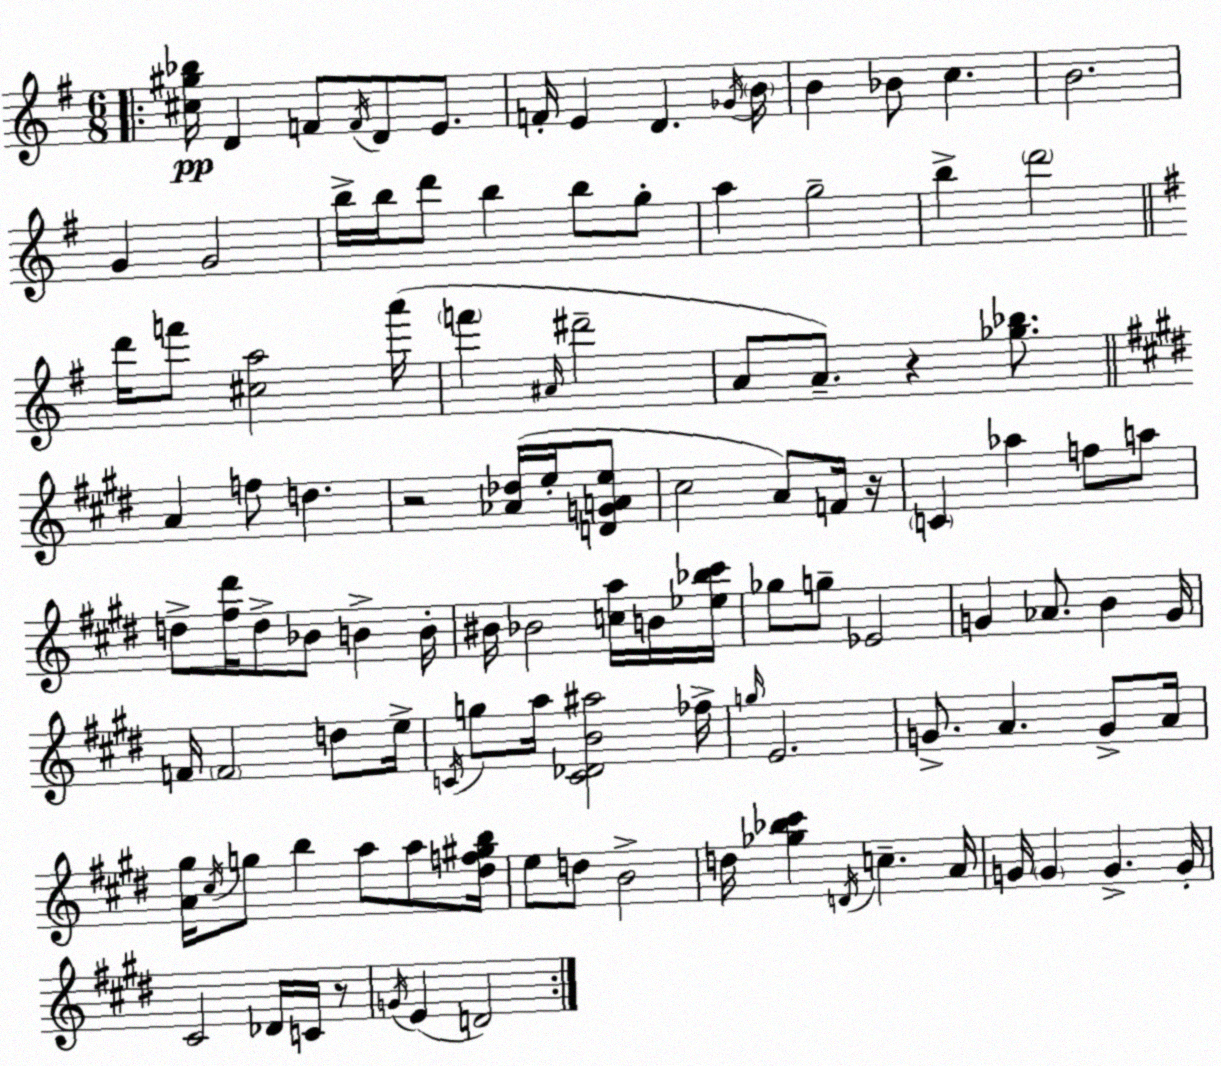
X:1
T:
M:6/8
L:1/8
K:G
|: !pp![^c^g_b]/2 D2 =F {/=F/2} D E3/2 | .=F/2 E2 D3 {/_G/2} B/2 | B2 _B c3 | B6 |
G2 G4 | !accent!b/2 b/2 d' b2 b .g | a2 !tenuto!g4 | !accent!b2 d'4 ||
K:G
d'/2 =f' [^ca]4 (a'/2 | =f'2 {^A/2} !tenuto!^d'4 | A !tenuto!A3/2) z2 [_g_b]3/2 ||
K:E
A2 =f =d3 | z4 ([_A_d]/2 .e/2 [=D=G=Ae] | c4 A) =F/2 z/2 | =C2 _a2 =f =a |
!accent!=d [f^d']/2 !accent!=d _B !accent!=B2 .=B/2 | ^B/2 _B4 [=ca]/2 =B/2 [_e_b^c']/2 | _g !tenuto!=g _E4 | =G2 _A3/2 B2 =G/2 |
=F/2 =F4 =d !accent!e/2 | {/=C/2} =g a/2 [=C_DB^a]4 !accent!_f/2 | {=g/2} E6 | !accent!=G3/2 A3 !accent!=G A/2 |
[Ag]/2 {/c/2} =g b2 a a [d=f^gb]/2 | e =d !accent!B4 | =d/2 [_g_bc']2 {/=D/2} !tenuto!=c3 A/2 | =G/2 =G2 !accent!=G3 .=G/2 |
C4 _D/2 =C/2 z | {/=G/2} (E2 =D4) :|